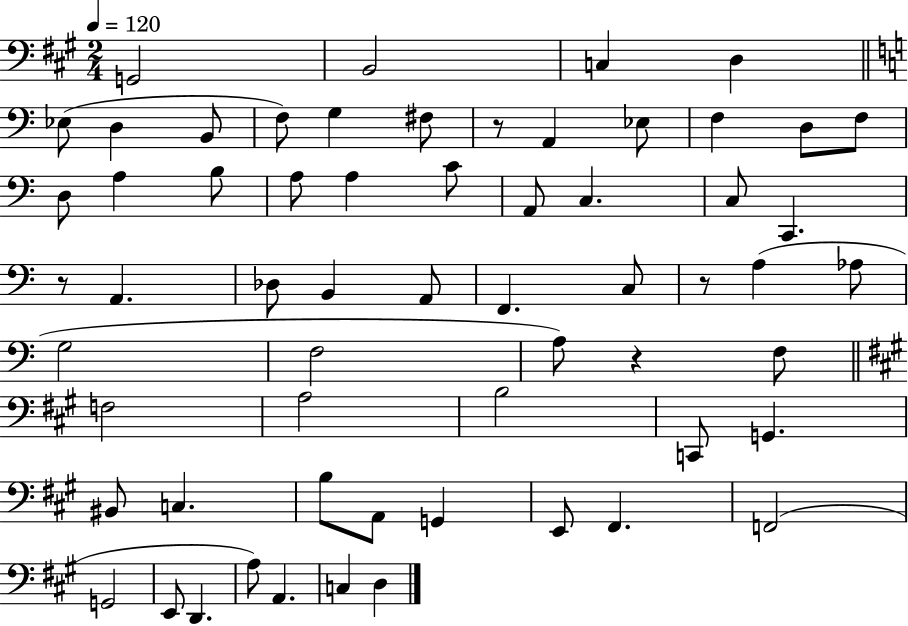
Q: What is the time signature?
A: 2/4